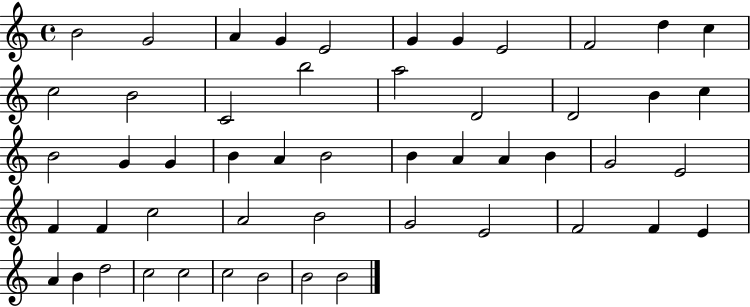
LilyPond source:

{
  \clef treble
  \time 4/4
  \defaultTimeSignature
  \key c \major
  b'2 g'2 | a'4 g'4 e'2 | g'4 g'4 e'2 | f'2 d''4 c''4 | \break c''2 b'2 | c'2 b''2 | a''2 d'2 | d'2 b'4 c''4 | \break b'2 g'4 g'4 | b'4 a'4 b'2 | b'4 a'4 a'4 b'4 | g'2 e'2 | \break f'4 f'4 c''2 | a'2 b'2 | g'2 e'2 | f'2 f'4 e'4 | \break a'4 b'4 d''2 | c''2 c''2 | c''2 b'2 | b'2 b'2 | \break \bar "|."
}